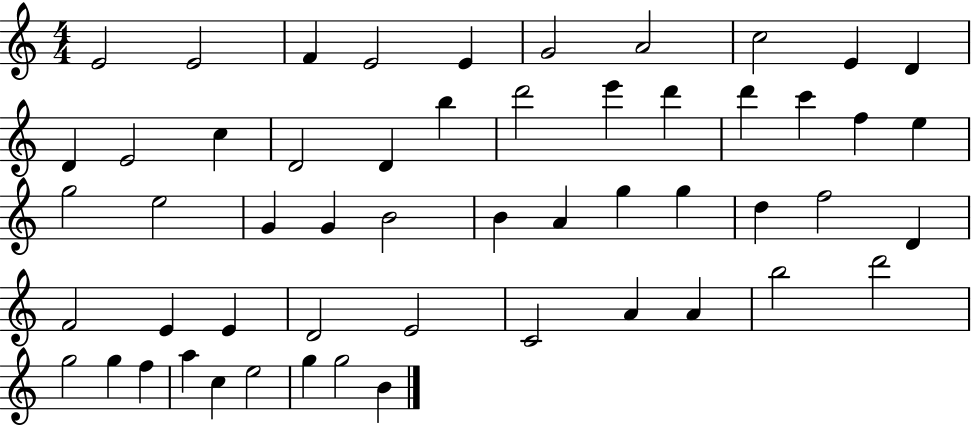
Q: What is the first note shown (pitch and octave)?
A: E4